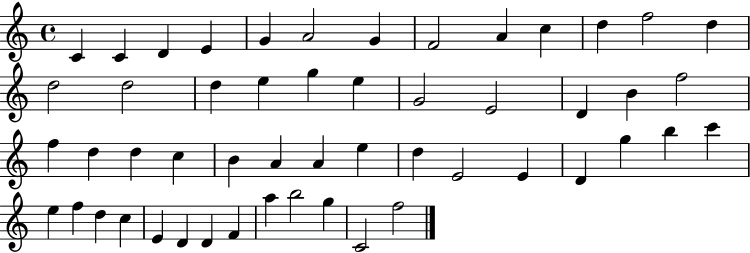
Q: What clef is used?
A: treble